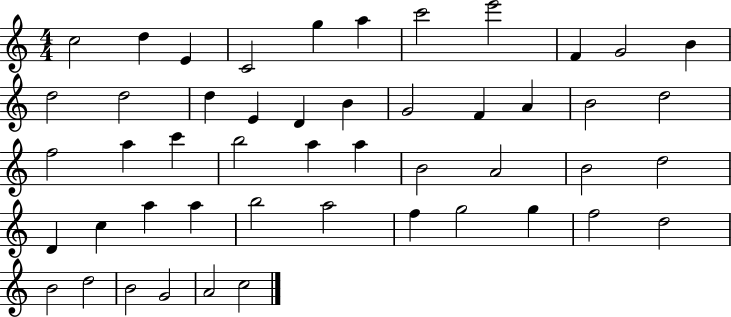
C5/h D5/q E4/q C4/h G5/q A5/q C6/h E6/h F4/q G4/h B4/q D5/h D5/h D5/q E4/q D4/q B4/q G4/h F4/q A4/q B4/h D5/h F5/h A5/q C6/q B5/h A5/q A5/q B4/h A4/h B4/h D5/h D4/q C5/q A5/q A5/q B5/h A5/h F5/q G5/h G5/q F5/h D5/h B4/h D5/h B4/h G4/h A4/h C5/h